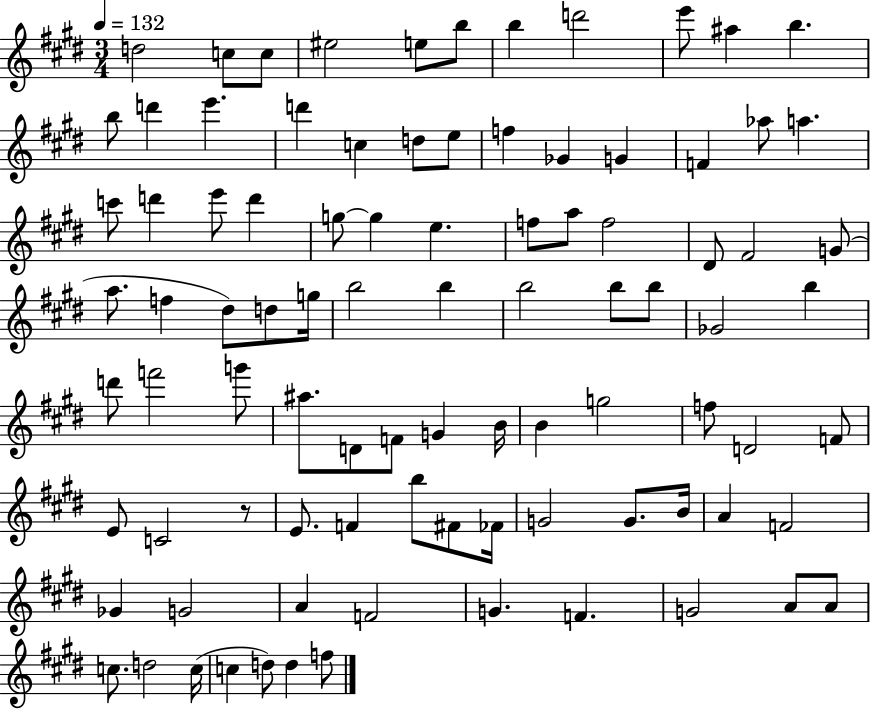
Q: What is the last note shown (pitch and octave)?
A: F5